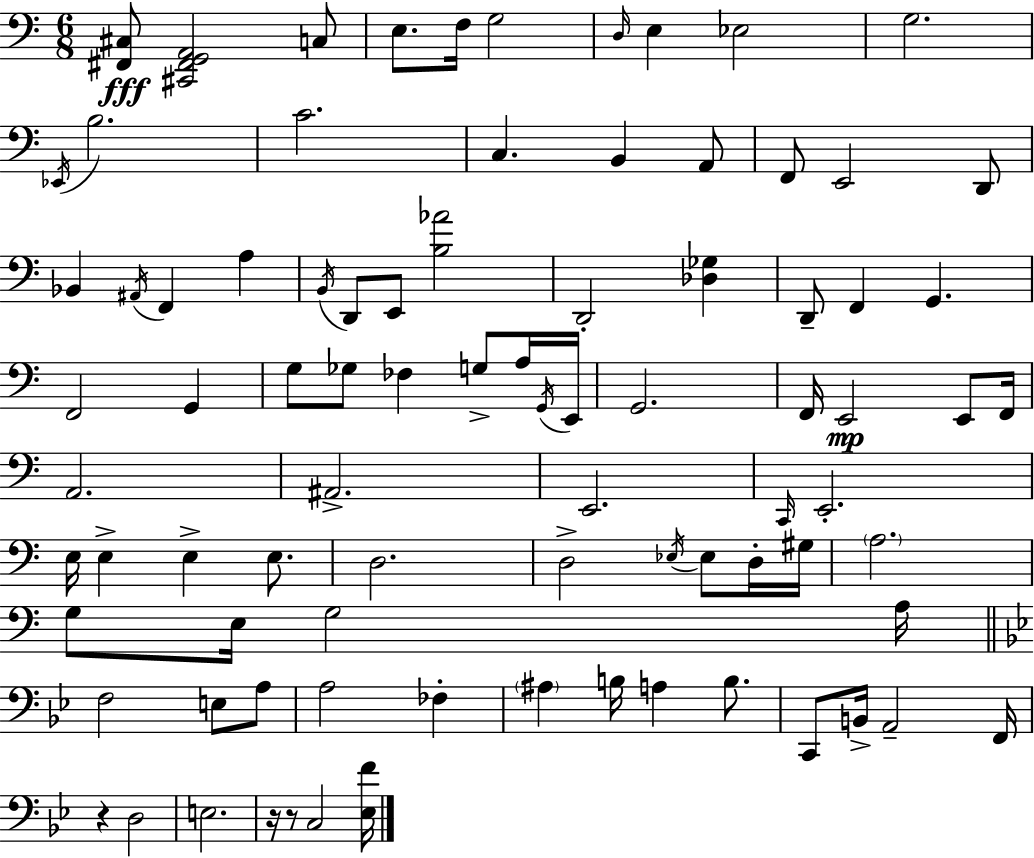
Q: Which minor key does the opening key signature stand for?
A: A minor